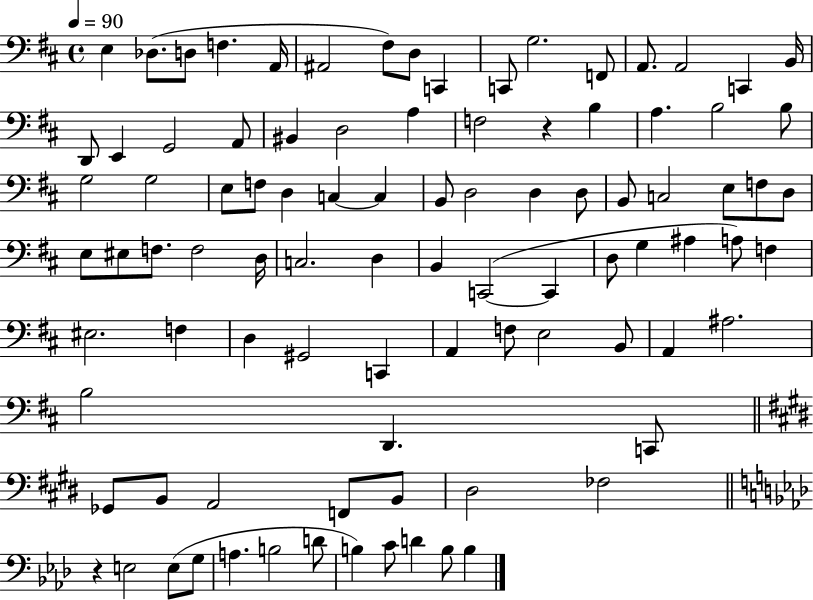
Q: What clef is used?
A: bass